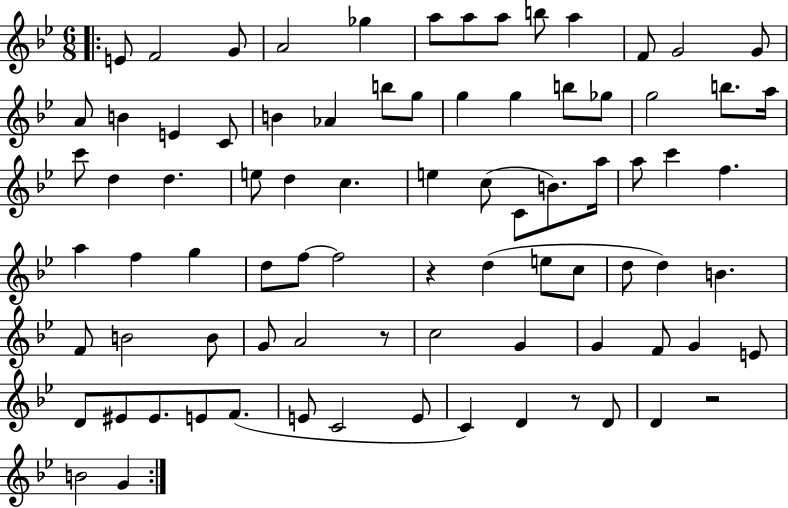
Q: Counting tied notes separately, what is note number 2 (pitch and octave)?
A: F4